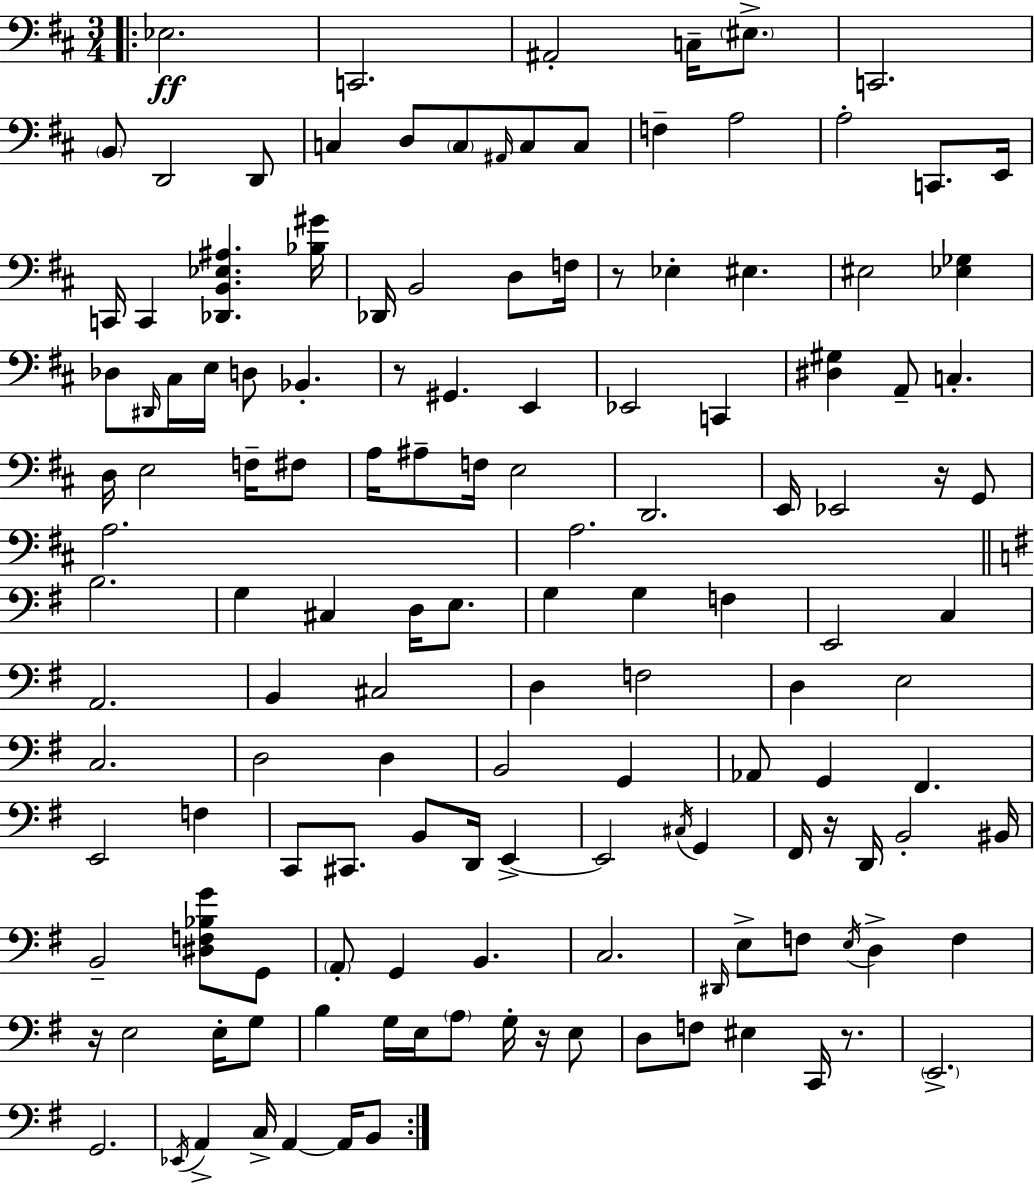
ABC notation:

X:1
T:
M:3/4
L:1/8
K:D clef=bass
|: !ff!_E,6 | =C,,6 | .^A,,4 !tenuto!=C,/2 !accent!^E,3/2 | =C,,6 |
B,, D,,4 D,, | =C,2 D, =C, {^A,,/2} =C, =C, | !tenuto!=F,2 A,4 | .A,4 =C,,3/2 E,,/2 |
=C,,/2 =C,,2 [_D,,B,,_E,^A,]3 [_B,^G]/2 | _D,,/2 B,,4 =D, =F,/2 | z ._E,2 ^E,3 | ^E,4 [_E,_G,]2 |
_D, {^D,,/2} C,/2 E,/2 =D, ._B,,3 | z ^G,,3 E,,2 | _E,,4 =C,,2 | [^D,^G,]2 !tenuto!A,, .=C,3 |
D,/2 E,4 !tenuto!=F,/2 ^F, | A,/2 !tenuto!^A, =F,/2 E,4 | D,,6 | E,,/2 _E,,4 z/2 G,, |
A,6 | A,6 ||
K:Em clef=bass
B,6 | G,2 ^C,2 D,/2 E,3/2 | G,2 G,2 =F,2 | E,,4 C,2 |
A,,6 | B,,2 ^C,4 | D,2 =F,4 | D,2 E,4 |
C,6 | D,4 D,2 | B,,4 G,,2 | _A,, G,,2 F,,3 |
E,,4 =F,2 | C,, ^C,,3/2 B,, D,,/2 !accent!E,,2- | E,,4 {/^C,/2} G,,2 | F,,/2 z/2 D,,/2 .B,,4 ^B,,/2 |
!tenuto!B,,4 [^D,=F,_B,G] G,, | .A,, G,,2 B,,3 | C,6 | {^D,,/2} !accent!E, =F, {/E,/2} !accent!=D,2 =F,2 |
z/2 E,4 .E,/2 G, | B,2 G,/2 E,/2 A, .G,/2 z/2 E, | D, =F, ^E,2 C,,/2 z3/2 | !accent!E,,6 |
G,,6 | {/_E,,/2} !accent!A,,2 !accent!C,/2 A,,2- A,,/2 B,, :|